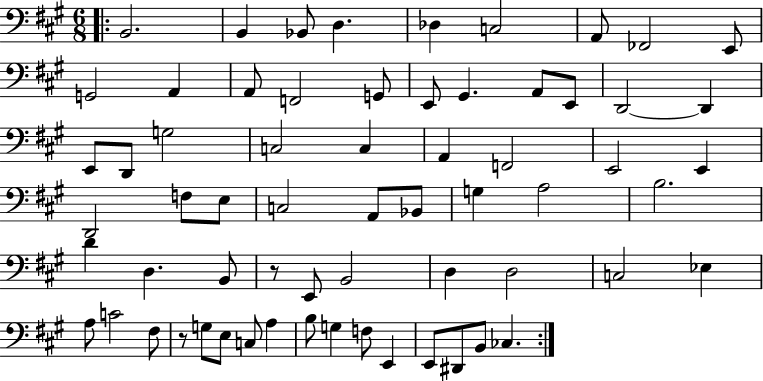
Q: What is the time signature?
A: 6/8